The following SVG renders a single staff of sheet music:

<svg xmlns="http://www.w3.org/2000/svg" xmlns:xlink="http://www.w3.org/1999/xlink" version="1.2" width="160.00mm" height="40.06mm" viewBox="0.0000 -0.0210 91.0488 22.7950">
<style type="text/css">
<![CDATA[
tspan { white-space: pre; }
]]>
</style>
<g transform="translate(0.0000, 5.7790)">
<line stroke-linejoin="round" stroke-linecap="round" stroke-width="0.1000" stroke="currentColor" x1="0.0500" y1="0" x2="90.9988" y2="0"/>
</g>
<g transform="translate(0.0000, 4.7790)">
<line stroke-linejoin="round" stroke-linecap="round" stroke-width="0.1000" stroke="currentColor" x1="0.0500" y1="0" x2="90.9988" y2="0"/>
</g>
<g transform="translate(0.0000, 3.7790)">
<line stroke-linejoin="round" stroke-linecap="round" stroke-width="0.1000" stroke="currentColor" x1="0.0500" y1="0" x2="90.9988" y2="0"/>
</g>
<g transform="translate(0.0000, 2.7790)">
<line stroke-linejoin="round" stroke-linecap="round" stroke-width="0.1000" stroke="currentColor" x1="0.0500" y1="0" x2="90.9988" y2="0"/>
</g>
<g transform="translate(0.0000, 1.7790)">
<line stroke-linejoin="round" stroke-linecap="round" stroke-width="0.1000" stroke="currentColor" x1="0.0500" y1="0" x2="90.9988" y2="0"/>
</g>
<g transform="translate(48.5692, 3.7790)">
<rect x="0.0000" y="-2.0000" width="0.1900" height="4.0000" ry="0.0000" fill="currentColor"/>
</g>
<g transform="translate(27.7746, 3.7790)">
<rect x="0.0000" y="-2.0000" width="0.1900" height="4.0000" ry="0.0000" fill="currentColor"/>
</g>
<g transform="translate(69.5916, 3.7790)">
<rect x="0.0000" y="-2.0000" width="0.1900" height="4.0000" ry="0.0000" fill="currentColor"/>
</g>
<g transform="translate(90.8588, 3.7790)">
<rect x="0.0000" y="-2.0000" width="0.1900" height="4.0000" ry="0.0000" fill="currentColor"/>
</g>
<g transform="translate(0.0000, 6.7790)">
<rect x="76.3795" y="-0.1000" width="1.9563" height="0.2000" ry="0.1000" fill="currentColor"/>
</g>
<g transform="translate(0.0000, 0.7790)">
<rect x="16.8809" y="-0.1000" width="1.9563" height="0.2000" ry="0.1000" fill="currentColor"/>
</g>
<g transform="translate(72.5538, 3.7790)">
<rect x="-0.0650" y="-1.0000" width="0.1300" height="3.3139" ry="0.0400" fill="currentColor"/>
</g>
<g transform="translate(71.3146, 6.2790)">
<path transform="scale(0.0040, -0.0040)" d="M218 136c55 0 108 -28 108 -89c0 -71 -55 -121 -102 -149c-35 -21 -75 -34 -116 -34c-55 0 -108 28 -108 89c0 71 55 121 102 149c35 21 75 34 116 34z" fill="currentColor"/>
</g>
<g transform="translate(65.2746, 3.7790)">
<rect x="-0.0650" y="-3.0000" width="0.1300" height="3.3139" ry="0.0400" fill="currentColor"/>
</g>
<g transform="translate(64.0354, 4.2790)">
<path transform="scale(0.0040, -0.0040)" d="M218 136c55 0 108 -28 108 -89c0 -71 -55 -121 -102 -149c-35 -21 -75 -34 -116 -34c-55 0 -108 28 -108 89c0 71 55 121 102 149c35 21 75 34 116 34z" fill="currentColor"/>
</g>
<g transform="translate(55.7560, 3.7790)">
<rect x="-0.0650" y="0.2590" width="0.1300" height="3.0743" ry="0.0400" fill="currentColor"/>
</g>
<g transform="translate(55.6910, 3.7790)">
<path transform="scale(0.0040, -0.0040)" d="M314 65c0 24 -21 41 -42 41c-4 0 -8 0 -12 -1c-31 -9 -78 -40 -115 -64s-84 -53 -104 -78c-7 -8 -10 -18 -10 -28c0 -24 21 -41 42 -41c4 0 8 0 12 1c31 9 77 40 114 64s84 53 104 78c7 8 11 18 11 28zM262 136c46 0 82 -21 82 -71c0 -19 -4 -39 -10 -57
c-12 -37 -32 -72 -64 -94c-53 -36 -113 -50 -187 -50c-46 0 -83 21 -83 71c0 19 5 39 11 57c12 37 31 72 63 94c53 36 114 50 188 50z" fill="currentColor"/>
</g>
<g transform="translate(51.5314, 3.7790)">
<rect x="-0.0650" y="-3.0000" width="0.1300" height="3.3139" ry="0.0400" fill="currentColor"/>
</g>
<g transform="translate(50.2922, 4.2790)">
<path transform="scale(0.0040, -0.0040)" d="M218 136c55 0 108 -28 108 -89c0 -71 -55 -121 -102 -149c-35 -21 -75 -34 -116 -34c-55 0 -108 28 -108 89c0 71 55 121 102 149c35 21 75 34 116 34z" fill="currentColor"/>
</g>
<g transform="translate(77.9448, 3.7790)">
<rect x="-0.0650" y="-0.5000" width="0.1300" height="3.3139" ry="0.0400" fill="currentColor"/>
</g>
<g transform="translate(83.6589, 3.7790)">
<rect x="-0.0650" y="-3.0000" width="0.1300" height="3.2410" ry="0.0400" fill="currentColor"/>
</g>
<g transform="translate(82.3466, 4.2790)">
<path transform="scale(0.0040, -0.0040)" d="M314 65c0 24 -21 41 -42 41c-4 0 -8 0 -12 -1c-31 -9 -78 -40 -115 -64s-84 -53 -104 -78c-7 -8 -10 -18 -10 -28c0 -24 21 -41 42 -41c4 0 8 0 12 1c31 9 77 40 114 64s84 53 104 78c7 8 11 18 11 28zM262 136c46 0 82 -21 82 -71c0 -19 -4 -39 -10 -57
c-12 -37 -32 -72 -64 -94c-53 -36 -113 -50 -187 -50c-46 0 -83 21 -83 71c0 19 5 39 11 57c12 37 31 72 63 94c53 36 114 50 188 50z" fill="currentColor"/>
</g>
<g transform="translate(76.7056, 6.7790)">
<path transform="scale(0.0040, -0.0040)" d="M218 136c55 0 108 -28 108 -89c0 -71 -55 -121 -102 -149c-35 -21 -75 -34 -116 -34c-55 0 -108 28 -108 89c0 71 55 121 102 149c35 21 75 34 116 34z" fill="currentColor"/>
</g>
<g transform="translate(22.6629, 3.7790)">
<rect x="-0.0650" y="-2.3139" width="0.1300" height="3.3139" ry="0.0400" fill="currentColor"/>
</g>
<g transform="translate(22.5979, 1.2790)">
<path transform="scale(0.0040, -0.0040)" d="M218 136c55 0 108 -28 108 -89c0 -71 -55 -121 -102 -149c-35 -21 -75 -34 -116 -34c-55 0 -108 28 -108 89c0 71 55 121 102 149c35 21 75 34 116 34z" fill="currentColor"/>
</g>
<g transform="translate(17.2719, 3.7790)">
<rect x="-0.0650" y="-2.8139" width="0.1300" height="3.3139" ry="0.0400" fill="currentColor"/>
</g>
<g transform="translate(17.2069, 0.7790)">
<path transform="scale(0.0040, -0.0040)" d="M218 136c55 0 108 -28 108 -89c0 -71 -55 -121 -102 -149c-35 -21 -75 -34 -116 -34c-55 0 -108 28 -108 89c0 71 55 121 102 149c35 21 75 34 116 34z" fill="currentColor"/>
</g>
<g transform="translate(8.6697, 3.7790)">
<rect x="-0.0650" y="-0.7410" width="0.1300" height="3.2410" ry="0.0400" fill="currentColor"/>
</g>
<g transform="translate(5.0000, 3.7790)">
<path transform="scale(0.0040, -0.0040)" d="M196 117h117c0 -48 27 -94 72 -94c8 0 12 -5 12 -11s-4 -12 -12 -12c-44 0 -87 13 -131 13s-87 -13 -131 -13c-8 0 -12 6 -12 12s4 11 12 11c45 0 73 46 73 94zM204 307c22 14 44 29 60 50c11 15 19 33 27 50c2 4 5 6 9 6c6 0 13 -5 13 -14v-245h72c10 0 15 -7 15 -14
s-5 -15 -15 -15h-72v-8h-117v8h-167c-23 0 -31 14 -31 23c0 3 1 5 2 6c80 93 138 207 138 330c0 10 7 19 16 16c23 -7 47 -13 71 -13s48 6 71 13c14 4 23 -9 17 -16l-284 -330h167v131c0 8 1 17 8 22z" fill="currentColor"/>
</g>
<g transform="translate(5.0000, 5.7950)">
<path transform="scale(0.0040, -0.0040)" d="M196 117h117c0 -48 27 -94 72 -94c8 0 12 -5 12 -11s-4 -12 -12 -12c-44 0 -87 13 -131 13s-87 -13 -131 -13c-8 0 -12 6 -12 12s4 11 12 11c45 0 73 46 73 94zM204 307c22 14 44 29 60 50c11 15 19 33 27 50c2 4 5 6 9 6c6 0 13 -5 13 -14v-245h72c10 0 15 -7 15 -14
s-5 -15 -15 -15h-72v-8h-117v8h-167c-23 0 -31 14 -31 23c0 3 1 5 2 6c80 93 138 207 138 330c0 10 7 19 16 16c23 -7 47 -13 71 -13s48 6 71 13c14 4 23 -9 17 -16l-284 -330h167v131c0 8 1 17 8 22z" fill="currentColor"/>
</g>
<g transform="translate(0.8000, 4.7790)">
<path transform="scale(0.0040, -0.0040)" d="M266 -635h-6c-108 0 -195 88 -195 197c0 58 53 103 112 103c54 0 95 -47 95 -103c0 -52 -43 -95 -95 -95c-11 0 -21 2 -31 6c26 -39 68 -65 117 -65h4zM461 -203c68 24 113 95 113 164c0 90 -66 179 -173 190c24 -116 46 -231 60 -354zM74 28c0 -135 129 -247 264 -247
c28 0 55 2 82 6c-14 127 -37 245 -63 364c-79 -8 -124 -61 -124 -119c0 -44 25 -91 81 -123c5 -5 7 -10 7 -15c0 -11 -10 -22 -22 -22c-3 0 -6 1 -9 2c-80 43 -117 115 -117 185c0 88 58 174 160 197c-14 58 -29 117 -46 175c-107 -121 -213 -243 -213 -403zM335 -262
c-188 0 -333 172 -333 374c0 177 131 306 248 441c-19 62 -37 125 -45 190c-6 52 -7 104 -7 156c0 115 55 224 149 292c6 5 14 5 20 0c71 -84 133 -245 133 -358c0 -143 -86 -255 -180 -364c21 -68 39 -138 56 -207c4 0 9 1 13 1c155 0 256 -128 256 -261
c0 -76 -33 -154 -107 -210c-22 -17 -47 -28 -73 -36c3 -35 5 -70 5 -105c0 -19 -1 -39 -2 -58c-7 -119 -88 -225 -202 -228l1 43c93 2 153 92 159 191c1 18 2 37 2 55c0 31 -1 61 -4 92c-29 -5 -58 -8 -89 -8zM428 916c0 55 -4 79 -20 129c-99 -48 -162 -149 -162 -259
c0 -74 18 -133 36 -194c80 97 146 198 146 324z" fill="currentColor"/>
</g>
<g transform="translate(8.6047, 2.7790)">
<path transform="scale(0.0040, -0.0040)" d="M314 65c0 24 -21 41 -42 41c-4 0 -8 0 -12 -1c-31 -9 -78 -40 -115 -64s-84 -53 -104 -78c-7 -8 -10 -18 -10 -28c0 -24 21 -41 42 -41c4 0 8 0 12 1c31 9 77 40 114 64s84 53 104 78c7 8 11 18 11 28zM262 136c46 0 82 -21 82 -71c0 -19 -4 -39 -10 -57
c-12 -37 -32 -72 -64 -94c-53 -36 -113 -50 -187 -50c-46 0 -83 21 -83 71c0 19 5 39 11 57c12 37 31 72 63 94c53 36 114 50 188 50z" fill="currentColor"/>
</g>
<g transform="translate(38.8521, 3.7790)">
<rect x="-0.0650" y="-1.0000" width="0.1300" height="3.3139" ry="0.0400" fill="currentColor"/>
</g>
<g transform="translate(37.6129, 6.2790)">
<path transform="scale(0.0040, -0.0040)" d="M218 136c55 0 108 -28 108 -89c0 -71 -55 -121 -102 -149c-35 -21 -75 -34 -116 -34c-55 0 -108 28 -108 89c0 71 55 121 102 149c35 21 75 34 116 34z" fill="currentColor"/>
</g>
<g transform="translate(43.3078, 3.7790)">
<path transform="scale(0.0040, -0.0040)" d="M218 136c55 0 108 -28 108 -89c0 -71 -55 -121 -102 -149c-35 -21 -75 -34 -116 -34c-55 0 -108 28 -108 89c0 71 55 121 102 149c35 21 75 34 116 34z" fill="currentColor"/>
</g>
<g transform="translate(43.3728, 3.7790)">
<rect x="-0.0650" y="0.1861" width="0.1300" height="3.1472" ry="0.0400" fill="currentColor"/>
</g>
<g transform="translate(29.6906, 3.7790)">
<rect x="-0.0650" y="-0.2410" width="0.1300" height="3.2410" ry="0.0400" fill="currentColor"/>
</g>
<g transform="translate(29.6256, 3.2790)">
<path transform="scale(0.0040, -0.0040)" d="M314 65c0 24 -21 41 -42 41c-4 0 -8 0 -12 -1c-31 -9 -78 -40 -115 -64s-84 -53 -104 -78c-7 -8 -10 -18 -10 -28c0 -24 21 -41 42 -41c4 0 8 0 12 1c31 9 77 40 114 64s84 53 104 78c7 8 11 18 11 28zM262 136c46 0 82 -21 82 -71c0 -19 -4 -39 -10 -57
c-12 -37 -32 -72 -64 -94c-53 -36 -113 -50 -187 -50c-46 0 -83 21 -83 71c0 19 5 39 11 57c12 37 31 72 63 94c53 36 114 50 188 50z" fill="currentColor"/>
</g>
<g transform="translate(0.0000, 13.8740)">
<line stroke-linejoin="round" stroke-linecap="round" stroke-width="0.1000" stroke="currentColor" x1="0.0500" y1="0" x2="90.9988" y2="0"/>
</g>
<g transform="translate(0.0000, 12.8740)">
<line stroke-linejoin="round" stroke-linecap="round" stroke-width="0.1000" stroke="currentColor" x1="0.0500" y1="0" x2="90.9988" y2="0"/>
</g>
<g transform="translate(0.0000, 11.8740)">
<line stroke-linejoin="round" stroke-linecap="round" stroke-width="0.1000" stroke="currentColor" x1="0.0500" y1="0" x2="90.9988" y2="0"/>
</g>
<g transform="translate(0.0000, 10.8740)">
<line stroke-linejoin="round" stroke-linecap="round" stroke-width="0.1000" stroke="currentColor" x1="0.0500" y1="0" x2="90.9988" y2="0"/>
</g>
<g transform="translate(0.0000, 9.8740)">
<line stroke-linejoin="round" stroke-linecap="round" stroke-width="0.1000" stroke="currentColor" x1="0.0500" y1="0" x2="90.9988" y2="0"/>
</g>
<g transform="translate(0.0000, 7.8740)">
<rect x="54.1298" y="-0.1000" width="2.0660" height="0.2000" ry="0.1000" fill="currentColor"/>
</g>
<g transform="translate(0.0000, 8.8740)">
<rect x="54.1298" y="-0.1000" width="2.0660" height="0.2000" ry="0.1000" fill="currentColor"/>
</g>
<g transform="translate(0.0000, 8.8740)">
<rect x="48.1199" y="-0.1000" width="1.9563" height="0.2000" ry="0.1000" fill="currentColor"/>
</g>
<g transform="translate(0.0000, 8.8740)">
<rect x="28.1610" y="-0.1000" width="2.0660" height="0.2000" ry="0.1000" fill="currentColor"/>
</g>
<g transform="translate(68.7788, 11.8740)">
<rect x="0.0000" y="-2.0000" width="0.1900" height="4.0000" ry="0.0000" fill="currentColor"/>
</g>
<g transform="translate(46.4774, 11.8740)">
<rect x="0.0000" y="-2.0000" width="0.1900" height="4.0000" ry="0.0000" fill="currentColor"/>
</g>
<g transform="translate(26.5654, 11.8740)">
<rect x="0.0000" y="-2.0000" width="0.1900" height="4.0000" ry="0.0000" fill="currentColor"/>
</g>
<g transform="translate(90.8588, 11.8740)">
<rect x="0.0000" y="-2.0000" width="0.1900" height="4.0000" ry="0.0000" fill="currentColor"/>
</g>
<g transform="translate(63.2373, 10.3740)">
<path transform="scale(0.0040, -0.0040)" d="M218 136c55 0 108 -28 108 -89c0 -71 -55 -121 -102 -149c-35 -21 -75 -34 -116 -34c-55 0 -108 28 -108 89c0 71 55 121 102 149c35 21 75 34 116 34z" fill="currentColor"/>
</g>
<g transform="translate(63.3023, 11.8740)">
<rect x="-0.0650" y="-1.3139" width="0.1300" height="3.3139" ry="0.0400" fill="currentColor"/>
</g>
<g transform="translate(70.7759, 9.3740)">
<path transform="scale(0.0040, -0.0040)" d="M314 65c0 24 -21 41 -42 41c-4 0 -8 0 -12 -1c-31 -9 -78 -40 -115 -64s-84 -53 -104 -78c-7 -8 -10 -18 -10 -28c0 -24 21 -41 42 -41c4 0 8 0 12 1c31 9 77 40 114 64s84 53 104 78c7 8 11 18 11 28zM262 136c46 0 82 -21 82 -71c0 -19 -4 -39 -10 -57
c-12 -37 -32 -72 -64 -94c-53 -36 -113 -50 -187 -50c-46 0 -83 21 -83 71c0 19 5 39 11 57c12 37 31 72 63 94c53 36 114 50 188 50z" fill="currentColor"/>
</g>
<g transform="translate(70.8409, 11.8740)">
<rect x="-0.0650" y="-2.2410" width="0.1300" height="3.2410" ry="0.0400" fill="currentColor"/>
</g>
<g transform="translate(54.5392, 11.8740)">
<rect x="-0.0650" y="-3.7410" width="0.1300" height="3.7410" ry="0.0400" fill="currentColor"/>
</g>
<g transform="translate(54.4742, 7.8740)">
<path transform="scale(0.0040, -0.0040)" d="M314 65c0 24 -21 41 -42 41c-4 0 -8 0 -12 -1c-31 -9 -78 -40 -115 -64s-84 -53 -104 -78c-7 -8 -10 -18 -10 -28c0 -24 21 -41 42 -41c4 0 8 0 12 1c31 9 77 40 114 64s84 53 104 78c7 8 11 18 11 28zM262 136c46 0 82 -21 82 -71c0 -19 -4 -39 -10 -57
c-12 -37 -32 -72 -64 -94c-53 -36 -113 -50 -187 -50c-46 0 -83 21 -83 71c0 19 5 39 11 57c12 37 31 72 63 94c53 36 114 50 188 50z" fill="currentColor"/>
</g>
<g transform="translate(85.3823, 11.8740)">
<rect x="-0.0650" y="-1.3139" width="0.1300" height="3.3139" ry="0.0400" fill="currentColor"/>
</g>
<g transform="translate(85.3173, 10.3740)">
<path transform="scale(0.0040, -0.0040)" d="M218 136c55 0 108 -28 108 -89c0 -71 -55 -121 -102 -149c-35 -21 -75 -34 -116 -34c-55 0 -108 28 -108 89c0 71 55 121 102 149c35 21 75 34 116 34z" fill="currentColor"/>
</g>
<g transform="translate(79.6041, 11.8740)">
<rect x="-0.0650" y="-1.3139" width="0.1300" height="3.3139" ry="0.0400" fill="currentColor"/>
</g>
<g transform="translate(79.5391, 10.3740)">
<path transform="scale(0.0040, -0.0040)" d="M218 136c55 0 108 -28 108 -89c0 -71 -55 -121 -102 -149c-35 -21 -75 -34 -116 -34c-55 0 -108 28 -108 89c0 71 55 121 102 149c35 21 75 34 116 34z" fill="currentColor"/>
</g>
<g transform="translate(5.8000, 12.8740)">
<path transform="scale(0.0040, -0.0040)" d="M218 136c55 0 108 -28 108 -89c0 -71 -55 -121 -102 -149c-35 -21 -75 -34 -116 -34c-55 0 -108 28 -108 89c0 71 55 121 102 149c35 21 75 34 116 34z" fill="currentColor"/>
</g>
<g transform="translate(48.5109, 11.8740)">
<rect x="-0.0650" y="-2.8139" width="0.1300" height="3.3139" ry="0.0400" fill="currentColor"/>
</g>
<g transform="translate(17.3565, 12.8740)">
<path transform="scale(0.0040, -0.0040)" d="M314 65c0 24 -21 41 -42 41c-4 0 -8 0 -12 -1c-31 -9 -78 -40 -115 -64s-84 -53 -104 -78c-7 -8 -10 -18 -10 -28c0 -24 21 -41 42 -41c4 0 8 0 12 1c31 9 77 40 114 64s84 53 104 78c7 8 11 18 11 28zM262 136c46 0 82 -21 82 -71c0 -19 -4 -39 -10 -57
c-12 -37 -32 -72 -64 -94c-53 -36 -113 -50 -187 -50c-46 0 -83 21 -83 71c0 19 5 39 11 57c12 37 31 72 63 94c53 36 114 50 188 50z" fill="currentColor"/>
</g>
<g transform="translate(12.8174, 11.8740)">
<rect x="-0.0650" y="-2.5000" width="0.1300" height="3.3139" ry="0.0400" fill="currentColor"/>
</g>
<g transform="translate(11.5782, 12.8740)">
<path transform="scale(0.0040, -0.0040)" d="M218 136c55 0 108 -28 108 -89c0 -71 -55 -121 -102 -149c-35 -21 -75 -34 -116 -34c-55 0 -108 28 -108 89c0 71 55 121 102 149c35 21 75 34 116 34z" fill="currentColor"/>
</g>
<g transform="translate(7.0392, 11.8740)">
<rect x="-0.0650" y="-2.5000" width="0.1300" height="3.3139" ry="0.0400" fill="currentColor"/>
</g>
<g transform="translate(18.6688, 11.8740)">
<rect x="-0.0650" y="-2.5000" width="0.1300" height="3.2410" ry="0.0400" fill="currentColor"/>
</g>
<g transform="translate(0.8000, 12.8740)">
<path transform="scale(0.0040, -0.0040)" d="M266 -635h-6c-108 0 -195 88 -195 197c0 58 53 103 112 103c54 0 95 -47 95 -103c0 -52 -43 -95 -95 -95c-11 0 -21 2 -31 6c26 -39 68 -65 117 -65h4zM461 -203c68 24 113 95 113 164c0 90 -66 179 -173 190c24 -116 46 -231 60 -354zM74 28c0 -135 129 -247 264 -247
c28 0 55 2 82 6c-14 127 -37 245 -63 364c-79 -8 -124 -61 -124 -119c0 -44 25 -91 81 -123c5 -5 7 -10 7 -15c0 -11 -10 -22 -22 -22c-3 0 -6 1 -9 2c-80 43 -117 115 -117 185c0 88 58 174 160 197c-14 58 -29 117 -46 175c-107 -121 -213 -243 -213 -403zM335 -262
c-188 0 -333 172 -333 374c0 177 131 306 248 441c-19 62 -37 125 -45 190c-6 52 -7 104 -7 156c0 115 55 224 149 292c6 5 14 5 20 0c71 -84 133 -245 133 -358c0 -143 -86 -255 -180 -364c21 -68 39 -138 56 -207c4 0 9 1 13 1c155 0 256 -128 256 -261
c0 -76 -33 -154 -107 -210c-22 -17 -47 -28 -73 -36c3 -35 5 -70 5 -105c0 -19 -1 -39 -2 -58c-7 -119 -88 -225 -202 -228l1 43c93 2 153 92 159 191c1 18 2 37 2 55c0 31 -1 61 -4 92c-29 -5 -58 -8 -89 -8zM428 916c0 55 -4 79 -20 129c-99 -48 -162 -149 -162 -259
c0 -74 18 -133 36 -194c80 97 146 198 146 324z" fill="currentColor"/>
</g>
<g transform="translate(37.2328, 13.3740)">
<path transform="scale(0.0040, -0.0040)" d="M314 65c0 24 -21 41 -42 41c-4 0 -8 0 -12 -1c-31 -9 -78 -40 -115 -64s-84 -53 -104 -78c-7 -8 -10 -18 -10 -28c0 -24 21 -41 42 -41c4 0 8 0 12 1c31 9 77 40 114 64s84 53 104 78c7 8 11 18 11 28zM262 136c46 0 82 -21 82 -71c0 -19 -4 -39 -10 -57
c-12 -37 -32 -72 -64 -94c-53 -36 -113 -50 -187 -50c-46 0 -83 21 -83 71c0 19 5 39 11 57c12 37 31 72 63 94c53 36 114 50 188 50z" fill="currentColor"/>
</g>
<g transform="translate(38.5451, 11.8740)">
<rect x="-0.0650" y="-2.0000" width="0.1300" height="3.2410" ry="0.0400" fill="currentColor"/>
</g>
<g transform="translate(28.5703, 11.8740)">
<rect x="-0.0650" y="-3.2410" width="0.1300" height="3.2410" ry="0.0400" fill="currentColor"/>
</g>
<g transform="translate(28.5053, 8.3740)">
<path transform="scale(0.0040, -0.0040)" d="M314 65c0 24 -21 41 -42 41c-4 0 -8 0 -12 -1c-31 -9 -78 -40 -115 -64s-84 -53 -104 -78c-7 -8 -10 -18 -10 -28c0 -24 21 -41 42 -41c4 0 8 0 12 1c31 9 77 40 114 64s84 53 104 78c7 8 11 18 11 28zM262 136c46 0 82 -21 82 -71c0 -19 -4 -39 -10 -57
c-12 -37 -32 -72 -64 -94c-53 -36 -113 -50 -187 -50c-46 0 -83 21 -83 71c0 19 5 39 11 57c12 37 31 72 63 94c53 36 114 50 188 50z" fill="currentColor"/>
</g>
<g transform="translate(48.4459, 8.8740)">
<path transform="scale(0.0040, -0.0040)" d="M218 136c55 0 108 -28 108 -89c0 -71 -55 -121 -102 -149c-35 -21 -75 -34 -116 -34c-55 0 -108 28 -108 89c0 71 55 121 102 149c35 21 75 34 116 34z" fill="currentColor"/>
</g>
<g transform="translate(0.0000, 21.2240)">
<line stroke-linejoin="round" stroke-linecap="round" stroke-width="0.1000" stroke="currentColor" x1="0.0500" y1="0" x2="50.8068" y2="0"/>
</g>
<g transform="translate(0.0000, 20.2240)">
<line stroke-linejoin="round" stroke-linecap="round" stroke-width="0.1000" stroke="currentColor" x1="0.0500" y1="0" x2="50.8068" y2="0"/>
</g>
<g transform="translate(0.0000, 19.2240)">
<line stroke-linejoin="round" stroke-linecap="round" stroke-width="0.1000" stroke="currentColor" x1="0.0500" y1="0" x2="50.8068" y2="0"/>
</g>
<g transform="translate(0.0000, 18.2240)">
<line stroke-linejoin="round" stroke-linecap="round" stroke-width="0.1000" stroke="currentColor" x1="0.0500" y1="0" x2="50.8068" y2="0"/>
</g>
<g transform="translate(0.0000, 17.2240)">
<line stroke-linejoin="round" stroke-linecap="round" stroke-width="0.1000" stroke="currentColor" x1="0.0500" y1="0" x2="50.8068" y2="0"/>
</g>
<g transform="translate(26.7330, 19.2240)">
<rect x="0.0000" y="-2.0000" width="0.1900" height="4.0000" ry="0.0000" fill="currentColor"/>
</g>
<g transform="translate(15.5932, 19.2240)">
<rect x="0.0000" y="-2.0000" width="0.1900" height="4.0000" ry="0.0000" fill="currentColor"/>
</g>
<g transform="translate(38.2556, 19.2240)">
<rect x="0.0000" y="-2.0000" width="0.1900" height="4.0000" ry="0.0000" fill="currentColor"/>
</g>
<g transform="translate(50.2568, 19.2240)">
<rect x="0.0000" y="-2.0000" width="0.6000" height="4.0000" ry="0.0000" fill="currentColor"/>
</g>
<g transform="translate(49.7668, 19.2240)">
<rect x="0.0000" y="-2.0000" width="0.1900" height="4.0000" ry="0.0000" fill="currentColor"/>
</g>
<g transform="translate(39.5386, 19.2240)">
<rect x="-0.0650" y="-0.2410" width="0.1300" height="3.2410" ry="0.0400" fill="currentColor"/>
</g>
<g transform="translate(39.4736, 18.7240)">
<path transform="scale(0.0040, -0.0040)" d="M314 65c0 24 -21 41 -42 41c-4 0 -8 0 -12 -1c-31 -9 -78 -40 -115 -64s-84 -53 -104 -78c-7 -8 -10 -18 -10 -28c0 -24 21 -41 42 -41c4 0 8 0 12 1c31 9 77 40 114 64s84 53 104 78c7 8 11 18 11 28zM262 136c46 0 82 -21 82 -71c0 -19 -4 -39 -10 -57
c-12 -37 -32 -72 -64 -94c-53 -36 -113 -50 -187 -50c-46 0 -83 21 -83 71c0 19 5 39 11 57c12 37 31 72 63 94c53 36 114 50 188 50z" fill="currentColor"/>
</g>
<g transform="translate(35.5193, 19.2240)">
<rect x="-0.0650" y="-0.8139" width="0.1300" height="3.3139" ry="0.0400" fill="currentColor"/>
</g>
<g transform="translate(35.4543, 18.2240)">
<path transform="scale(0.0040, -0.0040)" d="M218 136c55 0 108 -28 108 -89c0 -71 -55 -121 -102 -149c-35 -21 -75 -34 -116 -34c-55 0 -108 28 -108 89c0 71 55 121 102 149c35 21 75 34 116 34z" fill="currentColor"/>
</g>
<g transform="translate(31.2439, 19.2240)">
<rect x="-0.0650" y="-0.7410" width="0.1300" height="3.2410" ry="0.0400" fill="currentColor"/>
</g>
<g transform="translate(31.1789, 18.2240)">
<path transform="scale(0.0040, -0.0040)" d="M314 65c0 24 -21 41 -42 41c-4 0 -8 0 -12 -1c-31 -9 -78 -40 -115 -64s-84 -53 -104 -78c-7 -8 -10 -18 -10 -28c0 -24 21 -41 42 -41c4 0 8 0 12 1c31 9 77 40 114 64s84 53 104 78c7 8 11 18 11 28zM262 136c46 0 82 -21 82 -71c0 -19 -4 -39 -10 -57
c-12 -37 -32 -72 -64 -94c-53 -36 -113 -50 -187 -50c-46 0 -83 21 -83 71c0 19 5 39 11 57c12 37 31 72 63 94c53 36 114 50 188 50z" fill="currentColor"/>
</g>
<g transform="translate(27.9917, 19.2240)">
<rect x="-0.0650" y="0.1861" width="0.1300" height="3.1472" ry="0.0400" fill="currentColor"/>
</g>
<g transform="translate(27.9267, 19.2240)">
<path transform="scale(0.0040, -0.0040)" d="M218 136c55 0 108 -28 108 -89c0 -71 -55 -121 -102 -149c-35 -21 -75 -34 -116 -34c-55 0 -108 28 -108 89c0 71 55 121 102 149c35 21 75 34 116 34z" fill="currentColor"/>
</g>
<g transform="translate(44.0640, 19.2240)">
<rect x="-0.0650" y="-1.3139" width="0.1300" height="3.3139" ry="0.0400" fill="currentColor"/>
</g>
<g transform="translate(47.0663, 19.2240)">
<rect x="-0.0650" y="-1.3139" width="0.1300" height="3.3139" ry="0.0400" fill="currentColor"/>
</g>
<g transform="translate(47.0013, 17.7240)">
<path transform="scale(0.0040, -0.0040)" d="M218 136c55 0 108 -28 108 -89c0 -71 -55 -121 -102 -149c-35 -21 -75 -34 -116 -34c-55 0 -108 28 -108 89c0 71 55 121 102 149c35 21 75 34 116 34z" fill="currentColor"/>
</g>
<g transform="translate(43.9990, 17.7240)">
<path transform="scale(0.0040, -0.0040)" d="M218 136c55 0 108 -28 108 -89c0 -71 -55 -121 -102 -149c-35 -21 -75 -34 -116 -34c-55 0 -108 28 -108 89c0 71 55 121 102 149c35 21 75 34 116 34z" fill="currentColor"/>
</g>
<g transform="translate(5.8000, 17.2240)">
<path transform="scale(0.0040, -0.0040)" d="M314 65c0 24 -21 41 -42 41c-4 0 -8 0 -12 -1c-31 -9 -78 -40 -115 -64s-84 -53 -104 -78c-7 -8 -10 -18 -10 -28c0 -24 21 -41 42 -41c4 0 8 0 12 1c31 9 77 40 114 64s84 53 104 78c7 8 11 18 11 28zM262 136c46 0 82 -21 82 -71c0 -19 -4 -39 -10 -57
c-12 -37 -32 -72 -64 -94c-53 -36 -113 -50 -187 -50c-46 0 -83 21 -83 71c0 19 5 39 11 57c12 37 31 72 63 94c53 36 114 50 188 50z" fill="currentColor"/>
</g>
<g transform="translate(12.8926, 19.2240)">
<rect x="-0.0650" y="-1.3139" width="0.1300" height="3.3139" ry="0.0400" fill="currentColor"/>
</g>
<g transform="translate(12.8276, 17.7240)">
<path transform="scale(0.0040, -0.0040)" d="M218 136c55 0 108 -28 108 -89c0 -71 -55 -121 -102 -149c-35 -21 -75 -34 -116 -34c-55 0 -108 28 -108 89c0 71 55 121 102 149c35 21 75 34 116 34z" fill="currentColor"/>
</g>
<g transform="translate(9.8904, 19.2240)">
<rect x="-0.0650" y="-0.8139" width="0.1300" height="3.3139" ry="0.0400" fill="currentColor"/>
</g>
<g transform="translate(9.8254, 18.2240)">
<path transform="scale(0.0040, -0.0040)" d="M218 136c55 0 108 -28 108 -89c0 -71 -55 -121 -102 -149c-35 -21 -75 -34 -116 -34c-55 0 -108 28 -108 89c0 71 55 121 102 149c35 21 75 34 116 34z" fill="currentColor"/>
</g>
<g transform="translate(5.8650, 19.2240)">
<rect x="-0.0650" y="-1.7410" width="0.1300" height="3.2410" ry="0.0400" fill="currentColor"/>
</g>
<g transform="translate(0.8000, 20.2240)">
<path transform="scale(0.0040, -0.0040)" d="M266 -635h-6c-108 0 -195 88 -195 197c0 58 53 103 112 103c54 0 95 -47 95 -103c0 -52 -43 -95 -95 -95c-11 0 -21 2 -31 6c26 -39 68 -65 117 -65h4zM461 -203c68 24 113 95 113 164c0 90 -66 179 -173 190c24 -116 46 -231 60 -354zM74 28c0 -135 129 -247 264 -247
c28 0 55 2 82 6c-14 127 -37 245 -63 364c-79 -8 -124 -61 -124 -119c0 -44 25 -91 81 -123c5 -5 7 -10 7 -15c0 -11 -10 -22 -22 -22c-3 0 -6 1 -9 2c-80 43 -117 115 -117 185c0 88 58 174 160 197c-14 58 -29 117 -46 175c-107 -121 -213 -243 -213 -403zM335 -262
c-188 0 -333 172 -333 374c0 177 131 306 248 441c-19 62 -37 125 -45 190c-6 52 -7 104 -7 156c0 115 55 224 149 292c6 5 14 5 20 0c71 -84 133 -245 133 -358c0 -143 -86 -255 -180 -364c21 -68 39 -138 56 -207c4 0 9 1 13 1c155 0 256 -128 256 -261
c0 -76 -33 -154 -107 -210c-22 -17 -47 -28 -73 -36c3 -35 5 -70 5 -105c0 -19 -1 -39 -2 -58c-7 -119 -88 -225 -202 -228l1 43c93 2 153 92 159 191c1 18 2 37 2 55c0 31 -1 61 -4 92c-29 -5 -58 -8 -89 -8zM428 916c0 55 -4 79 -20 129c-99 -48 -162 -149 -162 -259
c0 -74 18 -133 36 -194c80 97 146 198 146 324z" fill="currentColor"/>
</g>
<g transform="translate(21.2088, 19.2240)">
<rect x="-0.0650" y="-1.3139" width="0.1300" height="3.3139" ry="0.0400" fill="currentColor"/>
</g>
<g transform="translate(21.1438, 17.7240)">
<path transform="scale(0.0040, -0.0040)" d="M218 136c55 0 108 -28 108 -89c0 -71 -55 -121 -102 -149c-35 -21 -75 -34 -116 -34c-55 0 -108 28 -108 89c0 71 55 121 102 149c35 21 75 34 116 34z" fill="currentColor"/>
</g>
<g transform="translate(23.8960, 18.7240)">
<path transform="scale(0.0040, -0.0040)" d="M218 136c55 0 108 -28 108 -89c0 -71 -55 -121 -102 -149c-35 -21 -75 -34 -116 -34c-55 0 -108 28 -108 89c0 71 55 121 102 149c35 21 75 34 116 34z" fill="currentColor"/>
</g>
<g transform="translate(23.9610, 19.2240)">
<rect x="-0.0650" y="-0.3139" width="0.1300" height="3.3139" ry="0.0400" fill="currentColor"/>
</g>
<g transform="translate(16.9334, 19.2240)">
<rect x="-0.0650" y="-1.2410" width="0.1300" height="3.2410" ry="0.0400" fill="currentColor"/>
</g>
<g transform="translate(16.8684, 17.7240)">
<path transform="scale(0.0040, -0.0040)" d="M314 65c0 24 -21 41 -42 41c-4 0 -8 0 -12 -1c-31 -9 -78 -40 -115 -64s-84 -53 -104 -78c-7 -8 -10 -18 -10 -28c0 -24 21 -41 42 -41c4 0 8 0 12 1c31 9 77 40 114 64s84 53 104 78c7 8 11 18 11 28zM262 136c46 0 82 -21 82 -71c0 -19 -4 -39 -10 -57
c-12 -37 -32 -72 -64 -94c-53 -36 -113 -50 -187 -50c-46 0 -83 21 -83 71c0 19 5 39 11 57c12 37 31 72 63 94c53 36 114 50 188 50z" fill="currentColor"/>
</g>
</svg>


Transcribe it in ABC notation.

X:1
T:
M:4/4
L:1/8
K:C
d4 a2 g2 | c4 D2 B2 | A2 B4 A2 | D2 C2 A4 |
G2 G2 G4 | b4 F4 | a2 c'4 e2 | g4 e2 e2 |
f4 d2 e2 | e4 e2 c2 | B2 d4 d2 | c4 e2 e2 |]